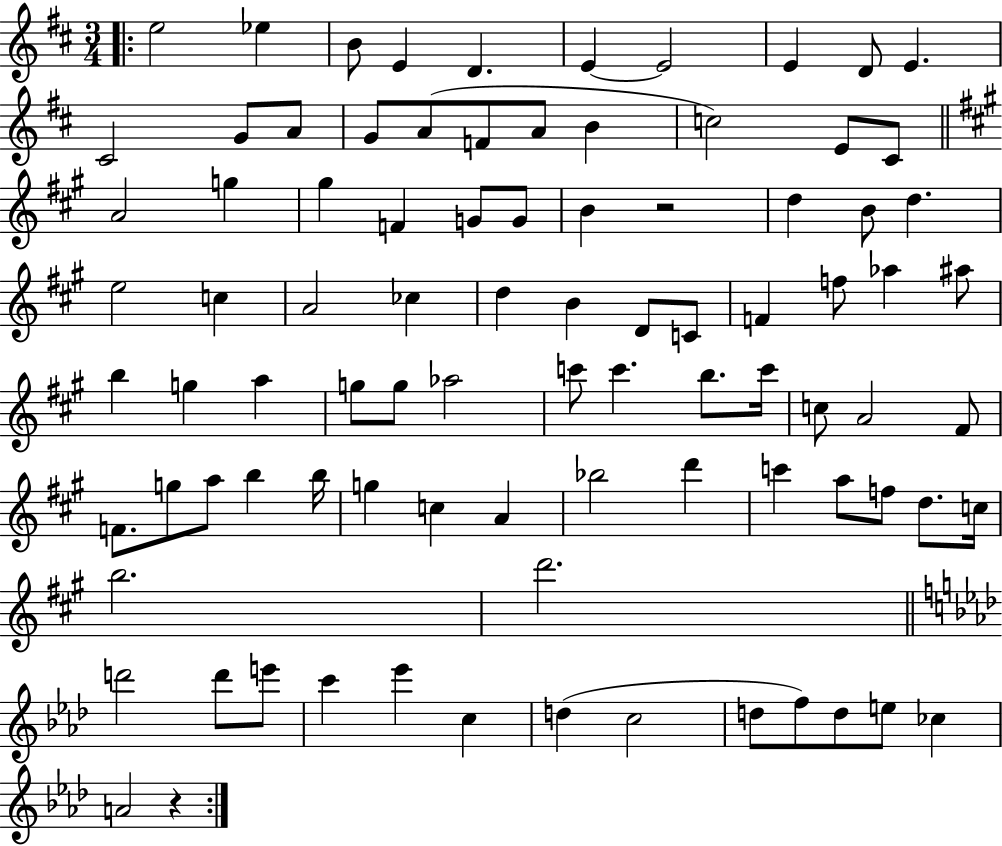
X:1
T:
M:3/4
L:1/8
K:D
|: e4 _e2 | B E2 D3 | E2- E4 | E2 D E3 |
C4 G A | G (A =F A B2 | =c4) E ^C ||
K:A
A4 =g2 | g2 =F2 =G =G | B2 z4 | d2 B d3 |
e4 =c2 | A4 _c2 | d2 B2 D =C | =F2 =f _a2 ^a |
b2 =g2 a2 | =g =g _a4 | =c' =c'3 b3/2 =c'/2 | =c A4 F |
=F3/2 =g a b2 b/2 | =g2 =c2 A2 | _b4 d'2 | =c'2 a =f d3/2 =c/2 |
b6 | d'6 ||
K:Ab
=d'4 =d' =e' | c'2 e'2 c2 | (=d2 c4 | =d f) =d =e _c2 |
=A4 z2 :|